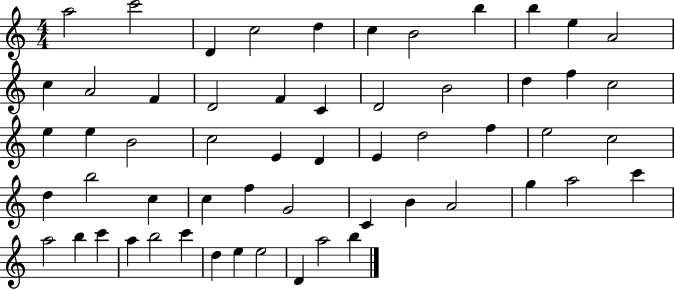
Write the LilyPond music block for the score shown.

{
  \clef treble
  \numericTimeSignature
  \time 4/4
  \key c \major
  a''2 c'''2 | d'4 c''2 d''4 | c''4 b'2 b''4 | b''4 e''4 a'2 | \break c''4 a'2 f'4 | d'2 f'4 c'4 | d'2 b'2 | d''4 f''4 c''2 | \break e''4 e''4 b'2 | c''2 e'4 d'4 | e'4 d''2 f''4 | e''2 c''2 | \break d''4 b''2 c''4 | c''4 f''4 g'2 | c'4 b'4 a'2 | g''4 a''2 c'''4 | \break a''2 b''4 c'''4 | a''4 b''2 c'''4 | d''4 e''4 e''2 | d'4 a''2 b''4 | \break \bar "|."
}